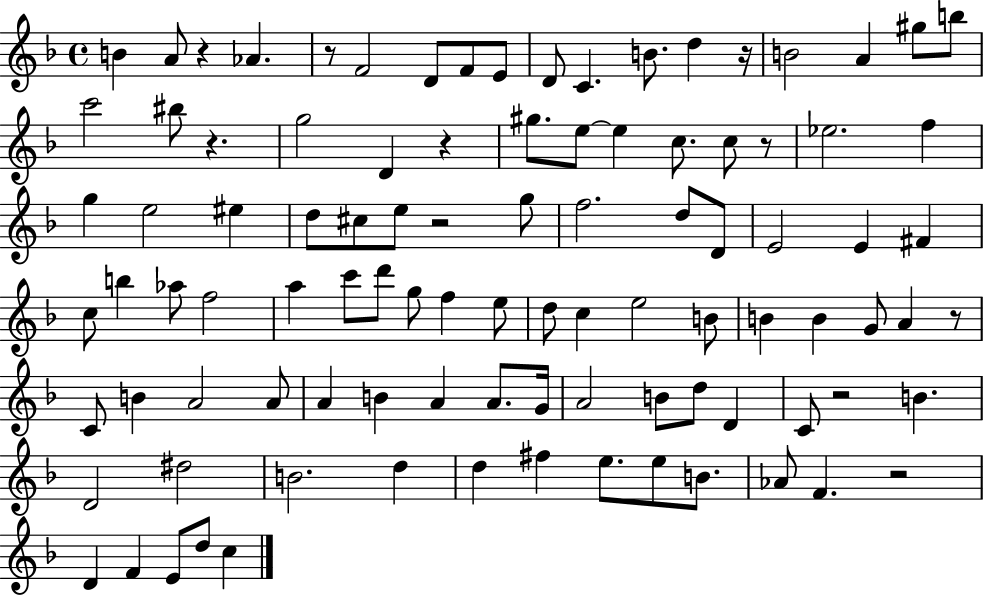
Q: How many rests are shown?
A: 10